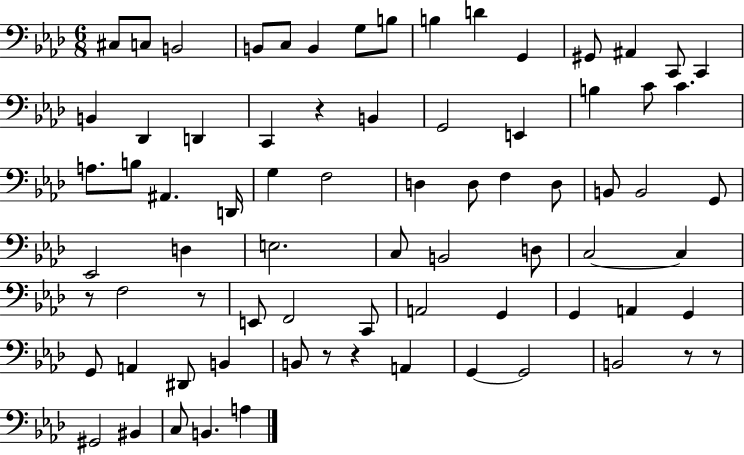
X:1
T:
M:6/8
L:1/8
K:Ab clef=bass
^C, =C, =B,,4 | =B,, C, =B,,2 G, =B, | =B,2 =D2 G,,2 | ^G,, ^A,,2 C,, C,,2 |
=B,,2 D,,2 =D,,2 | C,,2 z2 =B,,2 | G,,4 =E,,2 | =B,2 C C3 |
=A,3/2 =B, ^A,,3 =D,,/2 | G,2 F,4 | =D,2 =D, F,2 =D, | =B,, =B,,4 G,, |
E,,4 =D,2 | =E,6 | C, =B,,4 =D, | C,4- C,2 |
z F,4 z | =E,, F,,4 C,, | =A,,4 G,,2 | G,,2 =A,,2 G,,2 |
G,, =A,,2 ^D,, =B,,2 | =B,, z z2 =A,,2 | G,,2- G,,4 | =B,,4 z z |
^G,,4 ^B,,2 | C, =B,,3 =A,2 |]